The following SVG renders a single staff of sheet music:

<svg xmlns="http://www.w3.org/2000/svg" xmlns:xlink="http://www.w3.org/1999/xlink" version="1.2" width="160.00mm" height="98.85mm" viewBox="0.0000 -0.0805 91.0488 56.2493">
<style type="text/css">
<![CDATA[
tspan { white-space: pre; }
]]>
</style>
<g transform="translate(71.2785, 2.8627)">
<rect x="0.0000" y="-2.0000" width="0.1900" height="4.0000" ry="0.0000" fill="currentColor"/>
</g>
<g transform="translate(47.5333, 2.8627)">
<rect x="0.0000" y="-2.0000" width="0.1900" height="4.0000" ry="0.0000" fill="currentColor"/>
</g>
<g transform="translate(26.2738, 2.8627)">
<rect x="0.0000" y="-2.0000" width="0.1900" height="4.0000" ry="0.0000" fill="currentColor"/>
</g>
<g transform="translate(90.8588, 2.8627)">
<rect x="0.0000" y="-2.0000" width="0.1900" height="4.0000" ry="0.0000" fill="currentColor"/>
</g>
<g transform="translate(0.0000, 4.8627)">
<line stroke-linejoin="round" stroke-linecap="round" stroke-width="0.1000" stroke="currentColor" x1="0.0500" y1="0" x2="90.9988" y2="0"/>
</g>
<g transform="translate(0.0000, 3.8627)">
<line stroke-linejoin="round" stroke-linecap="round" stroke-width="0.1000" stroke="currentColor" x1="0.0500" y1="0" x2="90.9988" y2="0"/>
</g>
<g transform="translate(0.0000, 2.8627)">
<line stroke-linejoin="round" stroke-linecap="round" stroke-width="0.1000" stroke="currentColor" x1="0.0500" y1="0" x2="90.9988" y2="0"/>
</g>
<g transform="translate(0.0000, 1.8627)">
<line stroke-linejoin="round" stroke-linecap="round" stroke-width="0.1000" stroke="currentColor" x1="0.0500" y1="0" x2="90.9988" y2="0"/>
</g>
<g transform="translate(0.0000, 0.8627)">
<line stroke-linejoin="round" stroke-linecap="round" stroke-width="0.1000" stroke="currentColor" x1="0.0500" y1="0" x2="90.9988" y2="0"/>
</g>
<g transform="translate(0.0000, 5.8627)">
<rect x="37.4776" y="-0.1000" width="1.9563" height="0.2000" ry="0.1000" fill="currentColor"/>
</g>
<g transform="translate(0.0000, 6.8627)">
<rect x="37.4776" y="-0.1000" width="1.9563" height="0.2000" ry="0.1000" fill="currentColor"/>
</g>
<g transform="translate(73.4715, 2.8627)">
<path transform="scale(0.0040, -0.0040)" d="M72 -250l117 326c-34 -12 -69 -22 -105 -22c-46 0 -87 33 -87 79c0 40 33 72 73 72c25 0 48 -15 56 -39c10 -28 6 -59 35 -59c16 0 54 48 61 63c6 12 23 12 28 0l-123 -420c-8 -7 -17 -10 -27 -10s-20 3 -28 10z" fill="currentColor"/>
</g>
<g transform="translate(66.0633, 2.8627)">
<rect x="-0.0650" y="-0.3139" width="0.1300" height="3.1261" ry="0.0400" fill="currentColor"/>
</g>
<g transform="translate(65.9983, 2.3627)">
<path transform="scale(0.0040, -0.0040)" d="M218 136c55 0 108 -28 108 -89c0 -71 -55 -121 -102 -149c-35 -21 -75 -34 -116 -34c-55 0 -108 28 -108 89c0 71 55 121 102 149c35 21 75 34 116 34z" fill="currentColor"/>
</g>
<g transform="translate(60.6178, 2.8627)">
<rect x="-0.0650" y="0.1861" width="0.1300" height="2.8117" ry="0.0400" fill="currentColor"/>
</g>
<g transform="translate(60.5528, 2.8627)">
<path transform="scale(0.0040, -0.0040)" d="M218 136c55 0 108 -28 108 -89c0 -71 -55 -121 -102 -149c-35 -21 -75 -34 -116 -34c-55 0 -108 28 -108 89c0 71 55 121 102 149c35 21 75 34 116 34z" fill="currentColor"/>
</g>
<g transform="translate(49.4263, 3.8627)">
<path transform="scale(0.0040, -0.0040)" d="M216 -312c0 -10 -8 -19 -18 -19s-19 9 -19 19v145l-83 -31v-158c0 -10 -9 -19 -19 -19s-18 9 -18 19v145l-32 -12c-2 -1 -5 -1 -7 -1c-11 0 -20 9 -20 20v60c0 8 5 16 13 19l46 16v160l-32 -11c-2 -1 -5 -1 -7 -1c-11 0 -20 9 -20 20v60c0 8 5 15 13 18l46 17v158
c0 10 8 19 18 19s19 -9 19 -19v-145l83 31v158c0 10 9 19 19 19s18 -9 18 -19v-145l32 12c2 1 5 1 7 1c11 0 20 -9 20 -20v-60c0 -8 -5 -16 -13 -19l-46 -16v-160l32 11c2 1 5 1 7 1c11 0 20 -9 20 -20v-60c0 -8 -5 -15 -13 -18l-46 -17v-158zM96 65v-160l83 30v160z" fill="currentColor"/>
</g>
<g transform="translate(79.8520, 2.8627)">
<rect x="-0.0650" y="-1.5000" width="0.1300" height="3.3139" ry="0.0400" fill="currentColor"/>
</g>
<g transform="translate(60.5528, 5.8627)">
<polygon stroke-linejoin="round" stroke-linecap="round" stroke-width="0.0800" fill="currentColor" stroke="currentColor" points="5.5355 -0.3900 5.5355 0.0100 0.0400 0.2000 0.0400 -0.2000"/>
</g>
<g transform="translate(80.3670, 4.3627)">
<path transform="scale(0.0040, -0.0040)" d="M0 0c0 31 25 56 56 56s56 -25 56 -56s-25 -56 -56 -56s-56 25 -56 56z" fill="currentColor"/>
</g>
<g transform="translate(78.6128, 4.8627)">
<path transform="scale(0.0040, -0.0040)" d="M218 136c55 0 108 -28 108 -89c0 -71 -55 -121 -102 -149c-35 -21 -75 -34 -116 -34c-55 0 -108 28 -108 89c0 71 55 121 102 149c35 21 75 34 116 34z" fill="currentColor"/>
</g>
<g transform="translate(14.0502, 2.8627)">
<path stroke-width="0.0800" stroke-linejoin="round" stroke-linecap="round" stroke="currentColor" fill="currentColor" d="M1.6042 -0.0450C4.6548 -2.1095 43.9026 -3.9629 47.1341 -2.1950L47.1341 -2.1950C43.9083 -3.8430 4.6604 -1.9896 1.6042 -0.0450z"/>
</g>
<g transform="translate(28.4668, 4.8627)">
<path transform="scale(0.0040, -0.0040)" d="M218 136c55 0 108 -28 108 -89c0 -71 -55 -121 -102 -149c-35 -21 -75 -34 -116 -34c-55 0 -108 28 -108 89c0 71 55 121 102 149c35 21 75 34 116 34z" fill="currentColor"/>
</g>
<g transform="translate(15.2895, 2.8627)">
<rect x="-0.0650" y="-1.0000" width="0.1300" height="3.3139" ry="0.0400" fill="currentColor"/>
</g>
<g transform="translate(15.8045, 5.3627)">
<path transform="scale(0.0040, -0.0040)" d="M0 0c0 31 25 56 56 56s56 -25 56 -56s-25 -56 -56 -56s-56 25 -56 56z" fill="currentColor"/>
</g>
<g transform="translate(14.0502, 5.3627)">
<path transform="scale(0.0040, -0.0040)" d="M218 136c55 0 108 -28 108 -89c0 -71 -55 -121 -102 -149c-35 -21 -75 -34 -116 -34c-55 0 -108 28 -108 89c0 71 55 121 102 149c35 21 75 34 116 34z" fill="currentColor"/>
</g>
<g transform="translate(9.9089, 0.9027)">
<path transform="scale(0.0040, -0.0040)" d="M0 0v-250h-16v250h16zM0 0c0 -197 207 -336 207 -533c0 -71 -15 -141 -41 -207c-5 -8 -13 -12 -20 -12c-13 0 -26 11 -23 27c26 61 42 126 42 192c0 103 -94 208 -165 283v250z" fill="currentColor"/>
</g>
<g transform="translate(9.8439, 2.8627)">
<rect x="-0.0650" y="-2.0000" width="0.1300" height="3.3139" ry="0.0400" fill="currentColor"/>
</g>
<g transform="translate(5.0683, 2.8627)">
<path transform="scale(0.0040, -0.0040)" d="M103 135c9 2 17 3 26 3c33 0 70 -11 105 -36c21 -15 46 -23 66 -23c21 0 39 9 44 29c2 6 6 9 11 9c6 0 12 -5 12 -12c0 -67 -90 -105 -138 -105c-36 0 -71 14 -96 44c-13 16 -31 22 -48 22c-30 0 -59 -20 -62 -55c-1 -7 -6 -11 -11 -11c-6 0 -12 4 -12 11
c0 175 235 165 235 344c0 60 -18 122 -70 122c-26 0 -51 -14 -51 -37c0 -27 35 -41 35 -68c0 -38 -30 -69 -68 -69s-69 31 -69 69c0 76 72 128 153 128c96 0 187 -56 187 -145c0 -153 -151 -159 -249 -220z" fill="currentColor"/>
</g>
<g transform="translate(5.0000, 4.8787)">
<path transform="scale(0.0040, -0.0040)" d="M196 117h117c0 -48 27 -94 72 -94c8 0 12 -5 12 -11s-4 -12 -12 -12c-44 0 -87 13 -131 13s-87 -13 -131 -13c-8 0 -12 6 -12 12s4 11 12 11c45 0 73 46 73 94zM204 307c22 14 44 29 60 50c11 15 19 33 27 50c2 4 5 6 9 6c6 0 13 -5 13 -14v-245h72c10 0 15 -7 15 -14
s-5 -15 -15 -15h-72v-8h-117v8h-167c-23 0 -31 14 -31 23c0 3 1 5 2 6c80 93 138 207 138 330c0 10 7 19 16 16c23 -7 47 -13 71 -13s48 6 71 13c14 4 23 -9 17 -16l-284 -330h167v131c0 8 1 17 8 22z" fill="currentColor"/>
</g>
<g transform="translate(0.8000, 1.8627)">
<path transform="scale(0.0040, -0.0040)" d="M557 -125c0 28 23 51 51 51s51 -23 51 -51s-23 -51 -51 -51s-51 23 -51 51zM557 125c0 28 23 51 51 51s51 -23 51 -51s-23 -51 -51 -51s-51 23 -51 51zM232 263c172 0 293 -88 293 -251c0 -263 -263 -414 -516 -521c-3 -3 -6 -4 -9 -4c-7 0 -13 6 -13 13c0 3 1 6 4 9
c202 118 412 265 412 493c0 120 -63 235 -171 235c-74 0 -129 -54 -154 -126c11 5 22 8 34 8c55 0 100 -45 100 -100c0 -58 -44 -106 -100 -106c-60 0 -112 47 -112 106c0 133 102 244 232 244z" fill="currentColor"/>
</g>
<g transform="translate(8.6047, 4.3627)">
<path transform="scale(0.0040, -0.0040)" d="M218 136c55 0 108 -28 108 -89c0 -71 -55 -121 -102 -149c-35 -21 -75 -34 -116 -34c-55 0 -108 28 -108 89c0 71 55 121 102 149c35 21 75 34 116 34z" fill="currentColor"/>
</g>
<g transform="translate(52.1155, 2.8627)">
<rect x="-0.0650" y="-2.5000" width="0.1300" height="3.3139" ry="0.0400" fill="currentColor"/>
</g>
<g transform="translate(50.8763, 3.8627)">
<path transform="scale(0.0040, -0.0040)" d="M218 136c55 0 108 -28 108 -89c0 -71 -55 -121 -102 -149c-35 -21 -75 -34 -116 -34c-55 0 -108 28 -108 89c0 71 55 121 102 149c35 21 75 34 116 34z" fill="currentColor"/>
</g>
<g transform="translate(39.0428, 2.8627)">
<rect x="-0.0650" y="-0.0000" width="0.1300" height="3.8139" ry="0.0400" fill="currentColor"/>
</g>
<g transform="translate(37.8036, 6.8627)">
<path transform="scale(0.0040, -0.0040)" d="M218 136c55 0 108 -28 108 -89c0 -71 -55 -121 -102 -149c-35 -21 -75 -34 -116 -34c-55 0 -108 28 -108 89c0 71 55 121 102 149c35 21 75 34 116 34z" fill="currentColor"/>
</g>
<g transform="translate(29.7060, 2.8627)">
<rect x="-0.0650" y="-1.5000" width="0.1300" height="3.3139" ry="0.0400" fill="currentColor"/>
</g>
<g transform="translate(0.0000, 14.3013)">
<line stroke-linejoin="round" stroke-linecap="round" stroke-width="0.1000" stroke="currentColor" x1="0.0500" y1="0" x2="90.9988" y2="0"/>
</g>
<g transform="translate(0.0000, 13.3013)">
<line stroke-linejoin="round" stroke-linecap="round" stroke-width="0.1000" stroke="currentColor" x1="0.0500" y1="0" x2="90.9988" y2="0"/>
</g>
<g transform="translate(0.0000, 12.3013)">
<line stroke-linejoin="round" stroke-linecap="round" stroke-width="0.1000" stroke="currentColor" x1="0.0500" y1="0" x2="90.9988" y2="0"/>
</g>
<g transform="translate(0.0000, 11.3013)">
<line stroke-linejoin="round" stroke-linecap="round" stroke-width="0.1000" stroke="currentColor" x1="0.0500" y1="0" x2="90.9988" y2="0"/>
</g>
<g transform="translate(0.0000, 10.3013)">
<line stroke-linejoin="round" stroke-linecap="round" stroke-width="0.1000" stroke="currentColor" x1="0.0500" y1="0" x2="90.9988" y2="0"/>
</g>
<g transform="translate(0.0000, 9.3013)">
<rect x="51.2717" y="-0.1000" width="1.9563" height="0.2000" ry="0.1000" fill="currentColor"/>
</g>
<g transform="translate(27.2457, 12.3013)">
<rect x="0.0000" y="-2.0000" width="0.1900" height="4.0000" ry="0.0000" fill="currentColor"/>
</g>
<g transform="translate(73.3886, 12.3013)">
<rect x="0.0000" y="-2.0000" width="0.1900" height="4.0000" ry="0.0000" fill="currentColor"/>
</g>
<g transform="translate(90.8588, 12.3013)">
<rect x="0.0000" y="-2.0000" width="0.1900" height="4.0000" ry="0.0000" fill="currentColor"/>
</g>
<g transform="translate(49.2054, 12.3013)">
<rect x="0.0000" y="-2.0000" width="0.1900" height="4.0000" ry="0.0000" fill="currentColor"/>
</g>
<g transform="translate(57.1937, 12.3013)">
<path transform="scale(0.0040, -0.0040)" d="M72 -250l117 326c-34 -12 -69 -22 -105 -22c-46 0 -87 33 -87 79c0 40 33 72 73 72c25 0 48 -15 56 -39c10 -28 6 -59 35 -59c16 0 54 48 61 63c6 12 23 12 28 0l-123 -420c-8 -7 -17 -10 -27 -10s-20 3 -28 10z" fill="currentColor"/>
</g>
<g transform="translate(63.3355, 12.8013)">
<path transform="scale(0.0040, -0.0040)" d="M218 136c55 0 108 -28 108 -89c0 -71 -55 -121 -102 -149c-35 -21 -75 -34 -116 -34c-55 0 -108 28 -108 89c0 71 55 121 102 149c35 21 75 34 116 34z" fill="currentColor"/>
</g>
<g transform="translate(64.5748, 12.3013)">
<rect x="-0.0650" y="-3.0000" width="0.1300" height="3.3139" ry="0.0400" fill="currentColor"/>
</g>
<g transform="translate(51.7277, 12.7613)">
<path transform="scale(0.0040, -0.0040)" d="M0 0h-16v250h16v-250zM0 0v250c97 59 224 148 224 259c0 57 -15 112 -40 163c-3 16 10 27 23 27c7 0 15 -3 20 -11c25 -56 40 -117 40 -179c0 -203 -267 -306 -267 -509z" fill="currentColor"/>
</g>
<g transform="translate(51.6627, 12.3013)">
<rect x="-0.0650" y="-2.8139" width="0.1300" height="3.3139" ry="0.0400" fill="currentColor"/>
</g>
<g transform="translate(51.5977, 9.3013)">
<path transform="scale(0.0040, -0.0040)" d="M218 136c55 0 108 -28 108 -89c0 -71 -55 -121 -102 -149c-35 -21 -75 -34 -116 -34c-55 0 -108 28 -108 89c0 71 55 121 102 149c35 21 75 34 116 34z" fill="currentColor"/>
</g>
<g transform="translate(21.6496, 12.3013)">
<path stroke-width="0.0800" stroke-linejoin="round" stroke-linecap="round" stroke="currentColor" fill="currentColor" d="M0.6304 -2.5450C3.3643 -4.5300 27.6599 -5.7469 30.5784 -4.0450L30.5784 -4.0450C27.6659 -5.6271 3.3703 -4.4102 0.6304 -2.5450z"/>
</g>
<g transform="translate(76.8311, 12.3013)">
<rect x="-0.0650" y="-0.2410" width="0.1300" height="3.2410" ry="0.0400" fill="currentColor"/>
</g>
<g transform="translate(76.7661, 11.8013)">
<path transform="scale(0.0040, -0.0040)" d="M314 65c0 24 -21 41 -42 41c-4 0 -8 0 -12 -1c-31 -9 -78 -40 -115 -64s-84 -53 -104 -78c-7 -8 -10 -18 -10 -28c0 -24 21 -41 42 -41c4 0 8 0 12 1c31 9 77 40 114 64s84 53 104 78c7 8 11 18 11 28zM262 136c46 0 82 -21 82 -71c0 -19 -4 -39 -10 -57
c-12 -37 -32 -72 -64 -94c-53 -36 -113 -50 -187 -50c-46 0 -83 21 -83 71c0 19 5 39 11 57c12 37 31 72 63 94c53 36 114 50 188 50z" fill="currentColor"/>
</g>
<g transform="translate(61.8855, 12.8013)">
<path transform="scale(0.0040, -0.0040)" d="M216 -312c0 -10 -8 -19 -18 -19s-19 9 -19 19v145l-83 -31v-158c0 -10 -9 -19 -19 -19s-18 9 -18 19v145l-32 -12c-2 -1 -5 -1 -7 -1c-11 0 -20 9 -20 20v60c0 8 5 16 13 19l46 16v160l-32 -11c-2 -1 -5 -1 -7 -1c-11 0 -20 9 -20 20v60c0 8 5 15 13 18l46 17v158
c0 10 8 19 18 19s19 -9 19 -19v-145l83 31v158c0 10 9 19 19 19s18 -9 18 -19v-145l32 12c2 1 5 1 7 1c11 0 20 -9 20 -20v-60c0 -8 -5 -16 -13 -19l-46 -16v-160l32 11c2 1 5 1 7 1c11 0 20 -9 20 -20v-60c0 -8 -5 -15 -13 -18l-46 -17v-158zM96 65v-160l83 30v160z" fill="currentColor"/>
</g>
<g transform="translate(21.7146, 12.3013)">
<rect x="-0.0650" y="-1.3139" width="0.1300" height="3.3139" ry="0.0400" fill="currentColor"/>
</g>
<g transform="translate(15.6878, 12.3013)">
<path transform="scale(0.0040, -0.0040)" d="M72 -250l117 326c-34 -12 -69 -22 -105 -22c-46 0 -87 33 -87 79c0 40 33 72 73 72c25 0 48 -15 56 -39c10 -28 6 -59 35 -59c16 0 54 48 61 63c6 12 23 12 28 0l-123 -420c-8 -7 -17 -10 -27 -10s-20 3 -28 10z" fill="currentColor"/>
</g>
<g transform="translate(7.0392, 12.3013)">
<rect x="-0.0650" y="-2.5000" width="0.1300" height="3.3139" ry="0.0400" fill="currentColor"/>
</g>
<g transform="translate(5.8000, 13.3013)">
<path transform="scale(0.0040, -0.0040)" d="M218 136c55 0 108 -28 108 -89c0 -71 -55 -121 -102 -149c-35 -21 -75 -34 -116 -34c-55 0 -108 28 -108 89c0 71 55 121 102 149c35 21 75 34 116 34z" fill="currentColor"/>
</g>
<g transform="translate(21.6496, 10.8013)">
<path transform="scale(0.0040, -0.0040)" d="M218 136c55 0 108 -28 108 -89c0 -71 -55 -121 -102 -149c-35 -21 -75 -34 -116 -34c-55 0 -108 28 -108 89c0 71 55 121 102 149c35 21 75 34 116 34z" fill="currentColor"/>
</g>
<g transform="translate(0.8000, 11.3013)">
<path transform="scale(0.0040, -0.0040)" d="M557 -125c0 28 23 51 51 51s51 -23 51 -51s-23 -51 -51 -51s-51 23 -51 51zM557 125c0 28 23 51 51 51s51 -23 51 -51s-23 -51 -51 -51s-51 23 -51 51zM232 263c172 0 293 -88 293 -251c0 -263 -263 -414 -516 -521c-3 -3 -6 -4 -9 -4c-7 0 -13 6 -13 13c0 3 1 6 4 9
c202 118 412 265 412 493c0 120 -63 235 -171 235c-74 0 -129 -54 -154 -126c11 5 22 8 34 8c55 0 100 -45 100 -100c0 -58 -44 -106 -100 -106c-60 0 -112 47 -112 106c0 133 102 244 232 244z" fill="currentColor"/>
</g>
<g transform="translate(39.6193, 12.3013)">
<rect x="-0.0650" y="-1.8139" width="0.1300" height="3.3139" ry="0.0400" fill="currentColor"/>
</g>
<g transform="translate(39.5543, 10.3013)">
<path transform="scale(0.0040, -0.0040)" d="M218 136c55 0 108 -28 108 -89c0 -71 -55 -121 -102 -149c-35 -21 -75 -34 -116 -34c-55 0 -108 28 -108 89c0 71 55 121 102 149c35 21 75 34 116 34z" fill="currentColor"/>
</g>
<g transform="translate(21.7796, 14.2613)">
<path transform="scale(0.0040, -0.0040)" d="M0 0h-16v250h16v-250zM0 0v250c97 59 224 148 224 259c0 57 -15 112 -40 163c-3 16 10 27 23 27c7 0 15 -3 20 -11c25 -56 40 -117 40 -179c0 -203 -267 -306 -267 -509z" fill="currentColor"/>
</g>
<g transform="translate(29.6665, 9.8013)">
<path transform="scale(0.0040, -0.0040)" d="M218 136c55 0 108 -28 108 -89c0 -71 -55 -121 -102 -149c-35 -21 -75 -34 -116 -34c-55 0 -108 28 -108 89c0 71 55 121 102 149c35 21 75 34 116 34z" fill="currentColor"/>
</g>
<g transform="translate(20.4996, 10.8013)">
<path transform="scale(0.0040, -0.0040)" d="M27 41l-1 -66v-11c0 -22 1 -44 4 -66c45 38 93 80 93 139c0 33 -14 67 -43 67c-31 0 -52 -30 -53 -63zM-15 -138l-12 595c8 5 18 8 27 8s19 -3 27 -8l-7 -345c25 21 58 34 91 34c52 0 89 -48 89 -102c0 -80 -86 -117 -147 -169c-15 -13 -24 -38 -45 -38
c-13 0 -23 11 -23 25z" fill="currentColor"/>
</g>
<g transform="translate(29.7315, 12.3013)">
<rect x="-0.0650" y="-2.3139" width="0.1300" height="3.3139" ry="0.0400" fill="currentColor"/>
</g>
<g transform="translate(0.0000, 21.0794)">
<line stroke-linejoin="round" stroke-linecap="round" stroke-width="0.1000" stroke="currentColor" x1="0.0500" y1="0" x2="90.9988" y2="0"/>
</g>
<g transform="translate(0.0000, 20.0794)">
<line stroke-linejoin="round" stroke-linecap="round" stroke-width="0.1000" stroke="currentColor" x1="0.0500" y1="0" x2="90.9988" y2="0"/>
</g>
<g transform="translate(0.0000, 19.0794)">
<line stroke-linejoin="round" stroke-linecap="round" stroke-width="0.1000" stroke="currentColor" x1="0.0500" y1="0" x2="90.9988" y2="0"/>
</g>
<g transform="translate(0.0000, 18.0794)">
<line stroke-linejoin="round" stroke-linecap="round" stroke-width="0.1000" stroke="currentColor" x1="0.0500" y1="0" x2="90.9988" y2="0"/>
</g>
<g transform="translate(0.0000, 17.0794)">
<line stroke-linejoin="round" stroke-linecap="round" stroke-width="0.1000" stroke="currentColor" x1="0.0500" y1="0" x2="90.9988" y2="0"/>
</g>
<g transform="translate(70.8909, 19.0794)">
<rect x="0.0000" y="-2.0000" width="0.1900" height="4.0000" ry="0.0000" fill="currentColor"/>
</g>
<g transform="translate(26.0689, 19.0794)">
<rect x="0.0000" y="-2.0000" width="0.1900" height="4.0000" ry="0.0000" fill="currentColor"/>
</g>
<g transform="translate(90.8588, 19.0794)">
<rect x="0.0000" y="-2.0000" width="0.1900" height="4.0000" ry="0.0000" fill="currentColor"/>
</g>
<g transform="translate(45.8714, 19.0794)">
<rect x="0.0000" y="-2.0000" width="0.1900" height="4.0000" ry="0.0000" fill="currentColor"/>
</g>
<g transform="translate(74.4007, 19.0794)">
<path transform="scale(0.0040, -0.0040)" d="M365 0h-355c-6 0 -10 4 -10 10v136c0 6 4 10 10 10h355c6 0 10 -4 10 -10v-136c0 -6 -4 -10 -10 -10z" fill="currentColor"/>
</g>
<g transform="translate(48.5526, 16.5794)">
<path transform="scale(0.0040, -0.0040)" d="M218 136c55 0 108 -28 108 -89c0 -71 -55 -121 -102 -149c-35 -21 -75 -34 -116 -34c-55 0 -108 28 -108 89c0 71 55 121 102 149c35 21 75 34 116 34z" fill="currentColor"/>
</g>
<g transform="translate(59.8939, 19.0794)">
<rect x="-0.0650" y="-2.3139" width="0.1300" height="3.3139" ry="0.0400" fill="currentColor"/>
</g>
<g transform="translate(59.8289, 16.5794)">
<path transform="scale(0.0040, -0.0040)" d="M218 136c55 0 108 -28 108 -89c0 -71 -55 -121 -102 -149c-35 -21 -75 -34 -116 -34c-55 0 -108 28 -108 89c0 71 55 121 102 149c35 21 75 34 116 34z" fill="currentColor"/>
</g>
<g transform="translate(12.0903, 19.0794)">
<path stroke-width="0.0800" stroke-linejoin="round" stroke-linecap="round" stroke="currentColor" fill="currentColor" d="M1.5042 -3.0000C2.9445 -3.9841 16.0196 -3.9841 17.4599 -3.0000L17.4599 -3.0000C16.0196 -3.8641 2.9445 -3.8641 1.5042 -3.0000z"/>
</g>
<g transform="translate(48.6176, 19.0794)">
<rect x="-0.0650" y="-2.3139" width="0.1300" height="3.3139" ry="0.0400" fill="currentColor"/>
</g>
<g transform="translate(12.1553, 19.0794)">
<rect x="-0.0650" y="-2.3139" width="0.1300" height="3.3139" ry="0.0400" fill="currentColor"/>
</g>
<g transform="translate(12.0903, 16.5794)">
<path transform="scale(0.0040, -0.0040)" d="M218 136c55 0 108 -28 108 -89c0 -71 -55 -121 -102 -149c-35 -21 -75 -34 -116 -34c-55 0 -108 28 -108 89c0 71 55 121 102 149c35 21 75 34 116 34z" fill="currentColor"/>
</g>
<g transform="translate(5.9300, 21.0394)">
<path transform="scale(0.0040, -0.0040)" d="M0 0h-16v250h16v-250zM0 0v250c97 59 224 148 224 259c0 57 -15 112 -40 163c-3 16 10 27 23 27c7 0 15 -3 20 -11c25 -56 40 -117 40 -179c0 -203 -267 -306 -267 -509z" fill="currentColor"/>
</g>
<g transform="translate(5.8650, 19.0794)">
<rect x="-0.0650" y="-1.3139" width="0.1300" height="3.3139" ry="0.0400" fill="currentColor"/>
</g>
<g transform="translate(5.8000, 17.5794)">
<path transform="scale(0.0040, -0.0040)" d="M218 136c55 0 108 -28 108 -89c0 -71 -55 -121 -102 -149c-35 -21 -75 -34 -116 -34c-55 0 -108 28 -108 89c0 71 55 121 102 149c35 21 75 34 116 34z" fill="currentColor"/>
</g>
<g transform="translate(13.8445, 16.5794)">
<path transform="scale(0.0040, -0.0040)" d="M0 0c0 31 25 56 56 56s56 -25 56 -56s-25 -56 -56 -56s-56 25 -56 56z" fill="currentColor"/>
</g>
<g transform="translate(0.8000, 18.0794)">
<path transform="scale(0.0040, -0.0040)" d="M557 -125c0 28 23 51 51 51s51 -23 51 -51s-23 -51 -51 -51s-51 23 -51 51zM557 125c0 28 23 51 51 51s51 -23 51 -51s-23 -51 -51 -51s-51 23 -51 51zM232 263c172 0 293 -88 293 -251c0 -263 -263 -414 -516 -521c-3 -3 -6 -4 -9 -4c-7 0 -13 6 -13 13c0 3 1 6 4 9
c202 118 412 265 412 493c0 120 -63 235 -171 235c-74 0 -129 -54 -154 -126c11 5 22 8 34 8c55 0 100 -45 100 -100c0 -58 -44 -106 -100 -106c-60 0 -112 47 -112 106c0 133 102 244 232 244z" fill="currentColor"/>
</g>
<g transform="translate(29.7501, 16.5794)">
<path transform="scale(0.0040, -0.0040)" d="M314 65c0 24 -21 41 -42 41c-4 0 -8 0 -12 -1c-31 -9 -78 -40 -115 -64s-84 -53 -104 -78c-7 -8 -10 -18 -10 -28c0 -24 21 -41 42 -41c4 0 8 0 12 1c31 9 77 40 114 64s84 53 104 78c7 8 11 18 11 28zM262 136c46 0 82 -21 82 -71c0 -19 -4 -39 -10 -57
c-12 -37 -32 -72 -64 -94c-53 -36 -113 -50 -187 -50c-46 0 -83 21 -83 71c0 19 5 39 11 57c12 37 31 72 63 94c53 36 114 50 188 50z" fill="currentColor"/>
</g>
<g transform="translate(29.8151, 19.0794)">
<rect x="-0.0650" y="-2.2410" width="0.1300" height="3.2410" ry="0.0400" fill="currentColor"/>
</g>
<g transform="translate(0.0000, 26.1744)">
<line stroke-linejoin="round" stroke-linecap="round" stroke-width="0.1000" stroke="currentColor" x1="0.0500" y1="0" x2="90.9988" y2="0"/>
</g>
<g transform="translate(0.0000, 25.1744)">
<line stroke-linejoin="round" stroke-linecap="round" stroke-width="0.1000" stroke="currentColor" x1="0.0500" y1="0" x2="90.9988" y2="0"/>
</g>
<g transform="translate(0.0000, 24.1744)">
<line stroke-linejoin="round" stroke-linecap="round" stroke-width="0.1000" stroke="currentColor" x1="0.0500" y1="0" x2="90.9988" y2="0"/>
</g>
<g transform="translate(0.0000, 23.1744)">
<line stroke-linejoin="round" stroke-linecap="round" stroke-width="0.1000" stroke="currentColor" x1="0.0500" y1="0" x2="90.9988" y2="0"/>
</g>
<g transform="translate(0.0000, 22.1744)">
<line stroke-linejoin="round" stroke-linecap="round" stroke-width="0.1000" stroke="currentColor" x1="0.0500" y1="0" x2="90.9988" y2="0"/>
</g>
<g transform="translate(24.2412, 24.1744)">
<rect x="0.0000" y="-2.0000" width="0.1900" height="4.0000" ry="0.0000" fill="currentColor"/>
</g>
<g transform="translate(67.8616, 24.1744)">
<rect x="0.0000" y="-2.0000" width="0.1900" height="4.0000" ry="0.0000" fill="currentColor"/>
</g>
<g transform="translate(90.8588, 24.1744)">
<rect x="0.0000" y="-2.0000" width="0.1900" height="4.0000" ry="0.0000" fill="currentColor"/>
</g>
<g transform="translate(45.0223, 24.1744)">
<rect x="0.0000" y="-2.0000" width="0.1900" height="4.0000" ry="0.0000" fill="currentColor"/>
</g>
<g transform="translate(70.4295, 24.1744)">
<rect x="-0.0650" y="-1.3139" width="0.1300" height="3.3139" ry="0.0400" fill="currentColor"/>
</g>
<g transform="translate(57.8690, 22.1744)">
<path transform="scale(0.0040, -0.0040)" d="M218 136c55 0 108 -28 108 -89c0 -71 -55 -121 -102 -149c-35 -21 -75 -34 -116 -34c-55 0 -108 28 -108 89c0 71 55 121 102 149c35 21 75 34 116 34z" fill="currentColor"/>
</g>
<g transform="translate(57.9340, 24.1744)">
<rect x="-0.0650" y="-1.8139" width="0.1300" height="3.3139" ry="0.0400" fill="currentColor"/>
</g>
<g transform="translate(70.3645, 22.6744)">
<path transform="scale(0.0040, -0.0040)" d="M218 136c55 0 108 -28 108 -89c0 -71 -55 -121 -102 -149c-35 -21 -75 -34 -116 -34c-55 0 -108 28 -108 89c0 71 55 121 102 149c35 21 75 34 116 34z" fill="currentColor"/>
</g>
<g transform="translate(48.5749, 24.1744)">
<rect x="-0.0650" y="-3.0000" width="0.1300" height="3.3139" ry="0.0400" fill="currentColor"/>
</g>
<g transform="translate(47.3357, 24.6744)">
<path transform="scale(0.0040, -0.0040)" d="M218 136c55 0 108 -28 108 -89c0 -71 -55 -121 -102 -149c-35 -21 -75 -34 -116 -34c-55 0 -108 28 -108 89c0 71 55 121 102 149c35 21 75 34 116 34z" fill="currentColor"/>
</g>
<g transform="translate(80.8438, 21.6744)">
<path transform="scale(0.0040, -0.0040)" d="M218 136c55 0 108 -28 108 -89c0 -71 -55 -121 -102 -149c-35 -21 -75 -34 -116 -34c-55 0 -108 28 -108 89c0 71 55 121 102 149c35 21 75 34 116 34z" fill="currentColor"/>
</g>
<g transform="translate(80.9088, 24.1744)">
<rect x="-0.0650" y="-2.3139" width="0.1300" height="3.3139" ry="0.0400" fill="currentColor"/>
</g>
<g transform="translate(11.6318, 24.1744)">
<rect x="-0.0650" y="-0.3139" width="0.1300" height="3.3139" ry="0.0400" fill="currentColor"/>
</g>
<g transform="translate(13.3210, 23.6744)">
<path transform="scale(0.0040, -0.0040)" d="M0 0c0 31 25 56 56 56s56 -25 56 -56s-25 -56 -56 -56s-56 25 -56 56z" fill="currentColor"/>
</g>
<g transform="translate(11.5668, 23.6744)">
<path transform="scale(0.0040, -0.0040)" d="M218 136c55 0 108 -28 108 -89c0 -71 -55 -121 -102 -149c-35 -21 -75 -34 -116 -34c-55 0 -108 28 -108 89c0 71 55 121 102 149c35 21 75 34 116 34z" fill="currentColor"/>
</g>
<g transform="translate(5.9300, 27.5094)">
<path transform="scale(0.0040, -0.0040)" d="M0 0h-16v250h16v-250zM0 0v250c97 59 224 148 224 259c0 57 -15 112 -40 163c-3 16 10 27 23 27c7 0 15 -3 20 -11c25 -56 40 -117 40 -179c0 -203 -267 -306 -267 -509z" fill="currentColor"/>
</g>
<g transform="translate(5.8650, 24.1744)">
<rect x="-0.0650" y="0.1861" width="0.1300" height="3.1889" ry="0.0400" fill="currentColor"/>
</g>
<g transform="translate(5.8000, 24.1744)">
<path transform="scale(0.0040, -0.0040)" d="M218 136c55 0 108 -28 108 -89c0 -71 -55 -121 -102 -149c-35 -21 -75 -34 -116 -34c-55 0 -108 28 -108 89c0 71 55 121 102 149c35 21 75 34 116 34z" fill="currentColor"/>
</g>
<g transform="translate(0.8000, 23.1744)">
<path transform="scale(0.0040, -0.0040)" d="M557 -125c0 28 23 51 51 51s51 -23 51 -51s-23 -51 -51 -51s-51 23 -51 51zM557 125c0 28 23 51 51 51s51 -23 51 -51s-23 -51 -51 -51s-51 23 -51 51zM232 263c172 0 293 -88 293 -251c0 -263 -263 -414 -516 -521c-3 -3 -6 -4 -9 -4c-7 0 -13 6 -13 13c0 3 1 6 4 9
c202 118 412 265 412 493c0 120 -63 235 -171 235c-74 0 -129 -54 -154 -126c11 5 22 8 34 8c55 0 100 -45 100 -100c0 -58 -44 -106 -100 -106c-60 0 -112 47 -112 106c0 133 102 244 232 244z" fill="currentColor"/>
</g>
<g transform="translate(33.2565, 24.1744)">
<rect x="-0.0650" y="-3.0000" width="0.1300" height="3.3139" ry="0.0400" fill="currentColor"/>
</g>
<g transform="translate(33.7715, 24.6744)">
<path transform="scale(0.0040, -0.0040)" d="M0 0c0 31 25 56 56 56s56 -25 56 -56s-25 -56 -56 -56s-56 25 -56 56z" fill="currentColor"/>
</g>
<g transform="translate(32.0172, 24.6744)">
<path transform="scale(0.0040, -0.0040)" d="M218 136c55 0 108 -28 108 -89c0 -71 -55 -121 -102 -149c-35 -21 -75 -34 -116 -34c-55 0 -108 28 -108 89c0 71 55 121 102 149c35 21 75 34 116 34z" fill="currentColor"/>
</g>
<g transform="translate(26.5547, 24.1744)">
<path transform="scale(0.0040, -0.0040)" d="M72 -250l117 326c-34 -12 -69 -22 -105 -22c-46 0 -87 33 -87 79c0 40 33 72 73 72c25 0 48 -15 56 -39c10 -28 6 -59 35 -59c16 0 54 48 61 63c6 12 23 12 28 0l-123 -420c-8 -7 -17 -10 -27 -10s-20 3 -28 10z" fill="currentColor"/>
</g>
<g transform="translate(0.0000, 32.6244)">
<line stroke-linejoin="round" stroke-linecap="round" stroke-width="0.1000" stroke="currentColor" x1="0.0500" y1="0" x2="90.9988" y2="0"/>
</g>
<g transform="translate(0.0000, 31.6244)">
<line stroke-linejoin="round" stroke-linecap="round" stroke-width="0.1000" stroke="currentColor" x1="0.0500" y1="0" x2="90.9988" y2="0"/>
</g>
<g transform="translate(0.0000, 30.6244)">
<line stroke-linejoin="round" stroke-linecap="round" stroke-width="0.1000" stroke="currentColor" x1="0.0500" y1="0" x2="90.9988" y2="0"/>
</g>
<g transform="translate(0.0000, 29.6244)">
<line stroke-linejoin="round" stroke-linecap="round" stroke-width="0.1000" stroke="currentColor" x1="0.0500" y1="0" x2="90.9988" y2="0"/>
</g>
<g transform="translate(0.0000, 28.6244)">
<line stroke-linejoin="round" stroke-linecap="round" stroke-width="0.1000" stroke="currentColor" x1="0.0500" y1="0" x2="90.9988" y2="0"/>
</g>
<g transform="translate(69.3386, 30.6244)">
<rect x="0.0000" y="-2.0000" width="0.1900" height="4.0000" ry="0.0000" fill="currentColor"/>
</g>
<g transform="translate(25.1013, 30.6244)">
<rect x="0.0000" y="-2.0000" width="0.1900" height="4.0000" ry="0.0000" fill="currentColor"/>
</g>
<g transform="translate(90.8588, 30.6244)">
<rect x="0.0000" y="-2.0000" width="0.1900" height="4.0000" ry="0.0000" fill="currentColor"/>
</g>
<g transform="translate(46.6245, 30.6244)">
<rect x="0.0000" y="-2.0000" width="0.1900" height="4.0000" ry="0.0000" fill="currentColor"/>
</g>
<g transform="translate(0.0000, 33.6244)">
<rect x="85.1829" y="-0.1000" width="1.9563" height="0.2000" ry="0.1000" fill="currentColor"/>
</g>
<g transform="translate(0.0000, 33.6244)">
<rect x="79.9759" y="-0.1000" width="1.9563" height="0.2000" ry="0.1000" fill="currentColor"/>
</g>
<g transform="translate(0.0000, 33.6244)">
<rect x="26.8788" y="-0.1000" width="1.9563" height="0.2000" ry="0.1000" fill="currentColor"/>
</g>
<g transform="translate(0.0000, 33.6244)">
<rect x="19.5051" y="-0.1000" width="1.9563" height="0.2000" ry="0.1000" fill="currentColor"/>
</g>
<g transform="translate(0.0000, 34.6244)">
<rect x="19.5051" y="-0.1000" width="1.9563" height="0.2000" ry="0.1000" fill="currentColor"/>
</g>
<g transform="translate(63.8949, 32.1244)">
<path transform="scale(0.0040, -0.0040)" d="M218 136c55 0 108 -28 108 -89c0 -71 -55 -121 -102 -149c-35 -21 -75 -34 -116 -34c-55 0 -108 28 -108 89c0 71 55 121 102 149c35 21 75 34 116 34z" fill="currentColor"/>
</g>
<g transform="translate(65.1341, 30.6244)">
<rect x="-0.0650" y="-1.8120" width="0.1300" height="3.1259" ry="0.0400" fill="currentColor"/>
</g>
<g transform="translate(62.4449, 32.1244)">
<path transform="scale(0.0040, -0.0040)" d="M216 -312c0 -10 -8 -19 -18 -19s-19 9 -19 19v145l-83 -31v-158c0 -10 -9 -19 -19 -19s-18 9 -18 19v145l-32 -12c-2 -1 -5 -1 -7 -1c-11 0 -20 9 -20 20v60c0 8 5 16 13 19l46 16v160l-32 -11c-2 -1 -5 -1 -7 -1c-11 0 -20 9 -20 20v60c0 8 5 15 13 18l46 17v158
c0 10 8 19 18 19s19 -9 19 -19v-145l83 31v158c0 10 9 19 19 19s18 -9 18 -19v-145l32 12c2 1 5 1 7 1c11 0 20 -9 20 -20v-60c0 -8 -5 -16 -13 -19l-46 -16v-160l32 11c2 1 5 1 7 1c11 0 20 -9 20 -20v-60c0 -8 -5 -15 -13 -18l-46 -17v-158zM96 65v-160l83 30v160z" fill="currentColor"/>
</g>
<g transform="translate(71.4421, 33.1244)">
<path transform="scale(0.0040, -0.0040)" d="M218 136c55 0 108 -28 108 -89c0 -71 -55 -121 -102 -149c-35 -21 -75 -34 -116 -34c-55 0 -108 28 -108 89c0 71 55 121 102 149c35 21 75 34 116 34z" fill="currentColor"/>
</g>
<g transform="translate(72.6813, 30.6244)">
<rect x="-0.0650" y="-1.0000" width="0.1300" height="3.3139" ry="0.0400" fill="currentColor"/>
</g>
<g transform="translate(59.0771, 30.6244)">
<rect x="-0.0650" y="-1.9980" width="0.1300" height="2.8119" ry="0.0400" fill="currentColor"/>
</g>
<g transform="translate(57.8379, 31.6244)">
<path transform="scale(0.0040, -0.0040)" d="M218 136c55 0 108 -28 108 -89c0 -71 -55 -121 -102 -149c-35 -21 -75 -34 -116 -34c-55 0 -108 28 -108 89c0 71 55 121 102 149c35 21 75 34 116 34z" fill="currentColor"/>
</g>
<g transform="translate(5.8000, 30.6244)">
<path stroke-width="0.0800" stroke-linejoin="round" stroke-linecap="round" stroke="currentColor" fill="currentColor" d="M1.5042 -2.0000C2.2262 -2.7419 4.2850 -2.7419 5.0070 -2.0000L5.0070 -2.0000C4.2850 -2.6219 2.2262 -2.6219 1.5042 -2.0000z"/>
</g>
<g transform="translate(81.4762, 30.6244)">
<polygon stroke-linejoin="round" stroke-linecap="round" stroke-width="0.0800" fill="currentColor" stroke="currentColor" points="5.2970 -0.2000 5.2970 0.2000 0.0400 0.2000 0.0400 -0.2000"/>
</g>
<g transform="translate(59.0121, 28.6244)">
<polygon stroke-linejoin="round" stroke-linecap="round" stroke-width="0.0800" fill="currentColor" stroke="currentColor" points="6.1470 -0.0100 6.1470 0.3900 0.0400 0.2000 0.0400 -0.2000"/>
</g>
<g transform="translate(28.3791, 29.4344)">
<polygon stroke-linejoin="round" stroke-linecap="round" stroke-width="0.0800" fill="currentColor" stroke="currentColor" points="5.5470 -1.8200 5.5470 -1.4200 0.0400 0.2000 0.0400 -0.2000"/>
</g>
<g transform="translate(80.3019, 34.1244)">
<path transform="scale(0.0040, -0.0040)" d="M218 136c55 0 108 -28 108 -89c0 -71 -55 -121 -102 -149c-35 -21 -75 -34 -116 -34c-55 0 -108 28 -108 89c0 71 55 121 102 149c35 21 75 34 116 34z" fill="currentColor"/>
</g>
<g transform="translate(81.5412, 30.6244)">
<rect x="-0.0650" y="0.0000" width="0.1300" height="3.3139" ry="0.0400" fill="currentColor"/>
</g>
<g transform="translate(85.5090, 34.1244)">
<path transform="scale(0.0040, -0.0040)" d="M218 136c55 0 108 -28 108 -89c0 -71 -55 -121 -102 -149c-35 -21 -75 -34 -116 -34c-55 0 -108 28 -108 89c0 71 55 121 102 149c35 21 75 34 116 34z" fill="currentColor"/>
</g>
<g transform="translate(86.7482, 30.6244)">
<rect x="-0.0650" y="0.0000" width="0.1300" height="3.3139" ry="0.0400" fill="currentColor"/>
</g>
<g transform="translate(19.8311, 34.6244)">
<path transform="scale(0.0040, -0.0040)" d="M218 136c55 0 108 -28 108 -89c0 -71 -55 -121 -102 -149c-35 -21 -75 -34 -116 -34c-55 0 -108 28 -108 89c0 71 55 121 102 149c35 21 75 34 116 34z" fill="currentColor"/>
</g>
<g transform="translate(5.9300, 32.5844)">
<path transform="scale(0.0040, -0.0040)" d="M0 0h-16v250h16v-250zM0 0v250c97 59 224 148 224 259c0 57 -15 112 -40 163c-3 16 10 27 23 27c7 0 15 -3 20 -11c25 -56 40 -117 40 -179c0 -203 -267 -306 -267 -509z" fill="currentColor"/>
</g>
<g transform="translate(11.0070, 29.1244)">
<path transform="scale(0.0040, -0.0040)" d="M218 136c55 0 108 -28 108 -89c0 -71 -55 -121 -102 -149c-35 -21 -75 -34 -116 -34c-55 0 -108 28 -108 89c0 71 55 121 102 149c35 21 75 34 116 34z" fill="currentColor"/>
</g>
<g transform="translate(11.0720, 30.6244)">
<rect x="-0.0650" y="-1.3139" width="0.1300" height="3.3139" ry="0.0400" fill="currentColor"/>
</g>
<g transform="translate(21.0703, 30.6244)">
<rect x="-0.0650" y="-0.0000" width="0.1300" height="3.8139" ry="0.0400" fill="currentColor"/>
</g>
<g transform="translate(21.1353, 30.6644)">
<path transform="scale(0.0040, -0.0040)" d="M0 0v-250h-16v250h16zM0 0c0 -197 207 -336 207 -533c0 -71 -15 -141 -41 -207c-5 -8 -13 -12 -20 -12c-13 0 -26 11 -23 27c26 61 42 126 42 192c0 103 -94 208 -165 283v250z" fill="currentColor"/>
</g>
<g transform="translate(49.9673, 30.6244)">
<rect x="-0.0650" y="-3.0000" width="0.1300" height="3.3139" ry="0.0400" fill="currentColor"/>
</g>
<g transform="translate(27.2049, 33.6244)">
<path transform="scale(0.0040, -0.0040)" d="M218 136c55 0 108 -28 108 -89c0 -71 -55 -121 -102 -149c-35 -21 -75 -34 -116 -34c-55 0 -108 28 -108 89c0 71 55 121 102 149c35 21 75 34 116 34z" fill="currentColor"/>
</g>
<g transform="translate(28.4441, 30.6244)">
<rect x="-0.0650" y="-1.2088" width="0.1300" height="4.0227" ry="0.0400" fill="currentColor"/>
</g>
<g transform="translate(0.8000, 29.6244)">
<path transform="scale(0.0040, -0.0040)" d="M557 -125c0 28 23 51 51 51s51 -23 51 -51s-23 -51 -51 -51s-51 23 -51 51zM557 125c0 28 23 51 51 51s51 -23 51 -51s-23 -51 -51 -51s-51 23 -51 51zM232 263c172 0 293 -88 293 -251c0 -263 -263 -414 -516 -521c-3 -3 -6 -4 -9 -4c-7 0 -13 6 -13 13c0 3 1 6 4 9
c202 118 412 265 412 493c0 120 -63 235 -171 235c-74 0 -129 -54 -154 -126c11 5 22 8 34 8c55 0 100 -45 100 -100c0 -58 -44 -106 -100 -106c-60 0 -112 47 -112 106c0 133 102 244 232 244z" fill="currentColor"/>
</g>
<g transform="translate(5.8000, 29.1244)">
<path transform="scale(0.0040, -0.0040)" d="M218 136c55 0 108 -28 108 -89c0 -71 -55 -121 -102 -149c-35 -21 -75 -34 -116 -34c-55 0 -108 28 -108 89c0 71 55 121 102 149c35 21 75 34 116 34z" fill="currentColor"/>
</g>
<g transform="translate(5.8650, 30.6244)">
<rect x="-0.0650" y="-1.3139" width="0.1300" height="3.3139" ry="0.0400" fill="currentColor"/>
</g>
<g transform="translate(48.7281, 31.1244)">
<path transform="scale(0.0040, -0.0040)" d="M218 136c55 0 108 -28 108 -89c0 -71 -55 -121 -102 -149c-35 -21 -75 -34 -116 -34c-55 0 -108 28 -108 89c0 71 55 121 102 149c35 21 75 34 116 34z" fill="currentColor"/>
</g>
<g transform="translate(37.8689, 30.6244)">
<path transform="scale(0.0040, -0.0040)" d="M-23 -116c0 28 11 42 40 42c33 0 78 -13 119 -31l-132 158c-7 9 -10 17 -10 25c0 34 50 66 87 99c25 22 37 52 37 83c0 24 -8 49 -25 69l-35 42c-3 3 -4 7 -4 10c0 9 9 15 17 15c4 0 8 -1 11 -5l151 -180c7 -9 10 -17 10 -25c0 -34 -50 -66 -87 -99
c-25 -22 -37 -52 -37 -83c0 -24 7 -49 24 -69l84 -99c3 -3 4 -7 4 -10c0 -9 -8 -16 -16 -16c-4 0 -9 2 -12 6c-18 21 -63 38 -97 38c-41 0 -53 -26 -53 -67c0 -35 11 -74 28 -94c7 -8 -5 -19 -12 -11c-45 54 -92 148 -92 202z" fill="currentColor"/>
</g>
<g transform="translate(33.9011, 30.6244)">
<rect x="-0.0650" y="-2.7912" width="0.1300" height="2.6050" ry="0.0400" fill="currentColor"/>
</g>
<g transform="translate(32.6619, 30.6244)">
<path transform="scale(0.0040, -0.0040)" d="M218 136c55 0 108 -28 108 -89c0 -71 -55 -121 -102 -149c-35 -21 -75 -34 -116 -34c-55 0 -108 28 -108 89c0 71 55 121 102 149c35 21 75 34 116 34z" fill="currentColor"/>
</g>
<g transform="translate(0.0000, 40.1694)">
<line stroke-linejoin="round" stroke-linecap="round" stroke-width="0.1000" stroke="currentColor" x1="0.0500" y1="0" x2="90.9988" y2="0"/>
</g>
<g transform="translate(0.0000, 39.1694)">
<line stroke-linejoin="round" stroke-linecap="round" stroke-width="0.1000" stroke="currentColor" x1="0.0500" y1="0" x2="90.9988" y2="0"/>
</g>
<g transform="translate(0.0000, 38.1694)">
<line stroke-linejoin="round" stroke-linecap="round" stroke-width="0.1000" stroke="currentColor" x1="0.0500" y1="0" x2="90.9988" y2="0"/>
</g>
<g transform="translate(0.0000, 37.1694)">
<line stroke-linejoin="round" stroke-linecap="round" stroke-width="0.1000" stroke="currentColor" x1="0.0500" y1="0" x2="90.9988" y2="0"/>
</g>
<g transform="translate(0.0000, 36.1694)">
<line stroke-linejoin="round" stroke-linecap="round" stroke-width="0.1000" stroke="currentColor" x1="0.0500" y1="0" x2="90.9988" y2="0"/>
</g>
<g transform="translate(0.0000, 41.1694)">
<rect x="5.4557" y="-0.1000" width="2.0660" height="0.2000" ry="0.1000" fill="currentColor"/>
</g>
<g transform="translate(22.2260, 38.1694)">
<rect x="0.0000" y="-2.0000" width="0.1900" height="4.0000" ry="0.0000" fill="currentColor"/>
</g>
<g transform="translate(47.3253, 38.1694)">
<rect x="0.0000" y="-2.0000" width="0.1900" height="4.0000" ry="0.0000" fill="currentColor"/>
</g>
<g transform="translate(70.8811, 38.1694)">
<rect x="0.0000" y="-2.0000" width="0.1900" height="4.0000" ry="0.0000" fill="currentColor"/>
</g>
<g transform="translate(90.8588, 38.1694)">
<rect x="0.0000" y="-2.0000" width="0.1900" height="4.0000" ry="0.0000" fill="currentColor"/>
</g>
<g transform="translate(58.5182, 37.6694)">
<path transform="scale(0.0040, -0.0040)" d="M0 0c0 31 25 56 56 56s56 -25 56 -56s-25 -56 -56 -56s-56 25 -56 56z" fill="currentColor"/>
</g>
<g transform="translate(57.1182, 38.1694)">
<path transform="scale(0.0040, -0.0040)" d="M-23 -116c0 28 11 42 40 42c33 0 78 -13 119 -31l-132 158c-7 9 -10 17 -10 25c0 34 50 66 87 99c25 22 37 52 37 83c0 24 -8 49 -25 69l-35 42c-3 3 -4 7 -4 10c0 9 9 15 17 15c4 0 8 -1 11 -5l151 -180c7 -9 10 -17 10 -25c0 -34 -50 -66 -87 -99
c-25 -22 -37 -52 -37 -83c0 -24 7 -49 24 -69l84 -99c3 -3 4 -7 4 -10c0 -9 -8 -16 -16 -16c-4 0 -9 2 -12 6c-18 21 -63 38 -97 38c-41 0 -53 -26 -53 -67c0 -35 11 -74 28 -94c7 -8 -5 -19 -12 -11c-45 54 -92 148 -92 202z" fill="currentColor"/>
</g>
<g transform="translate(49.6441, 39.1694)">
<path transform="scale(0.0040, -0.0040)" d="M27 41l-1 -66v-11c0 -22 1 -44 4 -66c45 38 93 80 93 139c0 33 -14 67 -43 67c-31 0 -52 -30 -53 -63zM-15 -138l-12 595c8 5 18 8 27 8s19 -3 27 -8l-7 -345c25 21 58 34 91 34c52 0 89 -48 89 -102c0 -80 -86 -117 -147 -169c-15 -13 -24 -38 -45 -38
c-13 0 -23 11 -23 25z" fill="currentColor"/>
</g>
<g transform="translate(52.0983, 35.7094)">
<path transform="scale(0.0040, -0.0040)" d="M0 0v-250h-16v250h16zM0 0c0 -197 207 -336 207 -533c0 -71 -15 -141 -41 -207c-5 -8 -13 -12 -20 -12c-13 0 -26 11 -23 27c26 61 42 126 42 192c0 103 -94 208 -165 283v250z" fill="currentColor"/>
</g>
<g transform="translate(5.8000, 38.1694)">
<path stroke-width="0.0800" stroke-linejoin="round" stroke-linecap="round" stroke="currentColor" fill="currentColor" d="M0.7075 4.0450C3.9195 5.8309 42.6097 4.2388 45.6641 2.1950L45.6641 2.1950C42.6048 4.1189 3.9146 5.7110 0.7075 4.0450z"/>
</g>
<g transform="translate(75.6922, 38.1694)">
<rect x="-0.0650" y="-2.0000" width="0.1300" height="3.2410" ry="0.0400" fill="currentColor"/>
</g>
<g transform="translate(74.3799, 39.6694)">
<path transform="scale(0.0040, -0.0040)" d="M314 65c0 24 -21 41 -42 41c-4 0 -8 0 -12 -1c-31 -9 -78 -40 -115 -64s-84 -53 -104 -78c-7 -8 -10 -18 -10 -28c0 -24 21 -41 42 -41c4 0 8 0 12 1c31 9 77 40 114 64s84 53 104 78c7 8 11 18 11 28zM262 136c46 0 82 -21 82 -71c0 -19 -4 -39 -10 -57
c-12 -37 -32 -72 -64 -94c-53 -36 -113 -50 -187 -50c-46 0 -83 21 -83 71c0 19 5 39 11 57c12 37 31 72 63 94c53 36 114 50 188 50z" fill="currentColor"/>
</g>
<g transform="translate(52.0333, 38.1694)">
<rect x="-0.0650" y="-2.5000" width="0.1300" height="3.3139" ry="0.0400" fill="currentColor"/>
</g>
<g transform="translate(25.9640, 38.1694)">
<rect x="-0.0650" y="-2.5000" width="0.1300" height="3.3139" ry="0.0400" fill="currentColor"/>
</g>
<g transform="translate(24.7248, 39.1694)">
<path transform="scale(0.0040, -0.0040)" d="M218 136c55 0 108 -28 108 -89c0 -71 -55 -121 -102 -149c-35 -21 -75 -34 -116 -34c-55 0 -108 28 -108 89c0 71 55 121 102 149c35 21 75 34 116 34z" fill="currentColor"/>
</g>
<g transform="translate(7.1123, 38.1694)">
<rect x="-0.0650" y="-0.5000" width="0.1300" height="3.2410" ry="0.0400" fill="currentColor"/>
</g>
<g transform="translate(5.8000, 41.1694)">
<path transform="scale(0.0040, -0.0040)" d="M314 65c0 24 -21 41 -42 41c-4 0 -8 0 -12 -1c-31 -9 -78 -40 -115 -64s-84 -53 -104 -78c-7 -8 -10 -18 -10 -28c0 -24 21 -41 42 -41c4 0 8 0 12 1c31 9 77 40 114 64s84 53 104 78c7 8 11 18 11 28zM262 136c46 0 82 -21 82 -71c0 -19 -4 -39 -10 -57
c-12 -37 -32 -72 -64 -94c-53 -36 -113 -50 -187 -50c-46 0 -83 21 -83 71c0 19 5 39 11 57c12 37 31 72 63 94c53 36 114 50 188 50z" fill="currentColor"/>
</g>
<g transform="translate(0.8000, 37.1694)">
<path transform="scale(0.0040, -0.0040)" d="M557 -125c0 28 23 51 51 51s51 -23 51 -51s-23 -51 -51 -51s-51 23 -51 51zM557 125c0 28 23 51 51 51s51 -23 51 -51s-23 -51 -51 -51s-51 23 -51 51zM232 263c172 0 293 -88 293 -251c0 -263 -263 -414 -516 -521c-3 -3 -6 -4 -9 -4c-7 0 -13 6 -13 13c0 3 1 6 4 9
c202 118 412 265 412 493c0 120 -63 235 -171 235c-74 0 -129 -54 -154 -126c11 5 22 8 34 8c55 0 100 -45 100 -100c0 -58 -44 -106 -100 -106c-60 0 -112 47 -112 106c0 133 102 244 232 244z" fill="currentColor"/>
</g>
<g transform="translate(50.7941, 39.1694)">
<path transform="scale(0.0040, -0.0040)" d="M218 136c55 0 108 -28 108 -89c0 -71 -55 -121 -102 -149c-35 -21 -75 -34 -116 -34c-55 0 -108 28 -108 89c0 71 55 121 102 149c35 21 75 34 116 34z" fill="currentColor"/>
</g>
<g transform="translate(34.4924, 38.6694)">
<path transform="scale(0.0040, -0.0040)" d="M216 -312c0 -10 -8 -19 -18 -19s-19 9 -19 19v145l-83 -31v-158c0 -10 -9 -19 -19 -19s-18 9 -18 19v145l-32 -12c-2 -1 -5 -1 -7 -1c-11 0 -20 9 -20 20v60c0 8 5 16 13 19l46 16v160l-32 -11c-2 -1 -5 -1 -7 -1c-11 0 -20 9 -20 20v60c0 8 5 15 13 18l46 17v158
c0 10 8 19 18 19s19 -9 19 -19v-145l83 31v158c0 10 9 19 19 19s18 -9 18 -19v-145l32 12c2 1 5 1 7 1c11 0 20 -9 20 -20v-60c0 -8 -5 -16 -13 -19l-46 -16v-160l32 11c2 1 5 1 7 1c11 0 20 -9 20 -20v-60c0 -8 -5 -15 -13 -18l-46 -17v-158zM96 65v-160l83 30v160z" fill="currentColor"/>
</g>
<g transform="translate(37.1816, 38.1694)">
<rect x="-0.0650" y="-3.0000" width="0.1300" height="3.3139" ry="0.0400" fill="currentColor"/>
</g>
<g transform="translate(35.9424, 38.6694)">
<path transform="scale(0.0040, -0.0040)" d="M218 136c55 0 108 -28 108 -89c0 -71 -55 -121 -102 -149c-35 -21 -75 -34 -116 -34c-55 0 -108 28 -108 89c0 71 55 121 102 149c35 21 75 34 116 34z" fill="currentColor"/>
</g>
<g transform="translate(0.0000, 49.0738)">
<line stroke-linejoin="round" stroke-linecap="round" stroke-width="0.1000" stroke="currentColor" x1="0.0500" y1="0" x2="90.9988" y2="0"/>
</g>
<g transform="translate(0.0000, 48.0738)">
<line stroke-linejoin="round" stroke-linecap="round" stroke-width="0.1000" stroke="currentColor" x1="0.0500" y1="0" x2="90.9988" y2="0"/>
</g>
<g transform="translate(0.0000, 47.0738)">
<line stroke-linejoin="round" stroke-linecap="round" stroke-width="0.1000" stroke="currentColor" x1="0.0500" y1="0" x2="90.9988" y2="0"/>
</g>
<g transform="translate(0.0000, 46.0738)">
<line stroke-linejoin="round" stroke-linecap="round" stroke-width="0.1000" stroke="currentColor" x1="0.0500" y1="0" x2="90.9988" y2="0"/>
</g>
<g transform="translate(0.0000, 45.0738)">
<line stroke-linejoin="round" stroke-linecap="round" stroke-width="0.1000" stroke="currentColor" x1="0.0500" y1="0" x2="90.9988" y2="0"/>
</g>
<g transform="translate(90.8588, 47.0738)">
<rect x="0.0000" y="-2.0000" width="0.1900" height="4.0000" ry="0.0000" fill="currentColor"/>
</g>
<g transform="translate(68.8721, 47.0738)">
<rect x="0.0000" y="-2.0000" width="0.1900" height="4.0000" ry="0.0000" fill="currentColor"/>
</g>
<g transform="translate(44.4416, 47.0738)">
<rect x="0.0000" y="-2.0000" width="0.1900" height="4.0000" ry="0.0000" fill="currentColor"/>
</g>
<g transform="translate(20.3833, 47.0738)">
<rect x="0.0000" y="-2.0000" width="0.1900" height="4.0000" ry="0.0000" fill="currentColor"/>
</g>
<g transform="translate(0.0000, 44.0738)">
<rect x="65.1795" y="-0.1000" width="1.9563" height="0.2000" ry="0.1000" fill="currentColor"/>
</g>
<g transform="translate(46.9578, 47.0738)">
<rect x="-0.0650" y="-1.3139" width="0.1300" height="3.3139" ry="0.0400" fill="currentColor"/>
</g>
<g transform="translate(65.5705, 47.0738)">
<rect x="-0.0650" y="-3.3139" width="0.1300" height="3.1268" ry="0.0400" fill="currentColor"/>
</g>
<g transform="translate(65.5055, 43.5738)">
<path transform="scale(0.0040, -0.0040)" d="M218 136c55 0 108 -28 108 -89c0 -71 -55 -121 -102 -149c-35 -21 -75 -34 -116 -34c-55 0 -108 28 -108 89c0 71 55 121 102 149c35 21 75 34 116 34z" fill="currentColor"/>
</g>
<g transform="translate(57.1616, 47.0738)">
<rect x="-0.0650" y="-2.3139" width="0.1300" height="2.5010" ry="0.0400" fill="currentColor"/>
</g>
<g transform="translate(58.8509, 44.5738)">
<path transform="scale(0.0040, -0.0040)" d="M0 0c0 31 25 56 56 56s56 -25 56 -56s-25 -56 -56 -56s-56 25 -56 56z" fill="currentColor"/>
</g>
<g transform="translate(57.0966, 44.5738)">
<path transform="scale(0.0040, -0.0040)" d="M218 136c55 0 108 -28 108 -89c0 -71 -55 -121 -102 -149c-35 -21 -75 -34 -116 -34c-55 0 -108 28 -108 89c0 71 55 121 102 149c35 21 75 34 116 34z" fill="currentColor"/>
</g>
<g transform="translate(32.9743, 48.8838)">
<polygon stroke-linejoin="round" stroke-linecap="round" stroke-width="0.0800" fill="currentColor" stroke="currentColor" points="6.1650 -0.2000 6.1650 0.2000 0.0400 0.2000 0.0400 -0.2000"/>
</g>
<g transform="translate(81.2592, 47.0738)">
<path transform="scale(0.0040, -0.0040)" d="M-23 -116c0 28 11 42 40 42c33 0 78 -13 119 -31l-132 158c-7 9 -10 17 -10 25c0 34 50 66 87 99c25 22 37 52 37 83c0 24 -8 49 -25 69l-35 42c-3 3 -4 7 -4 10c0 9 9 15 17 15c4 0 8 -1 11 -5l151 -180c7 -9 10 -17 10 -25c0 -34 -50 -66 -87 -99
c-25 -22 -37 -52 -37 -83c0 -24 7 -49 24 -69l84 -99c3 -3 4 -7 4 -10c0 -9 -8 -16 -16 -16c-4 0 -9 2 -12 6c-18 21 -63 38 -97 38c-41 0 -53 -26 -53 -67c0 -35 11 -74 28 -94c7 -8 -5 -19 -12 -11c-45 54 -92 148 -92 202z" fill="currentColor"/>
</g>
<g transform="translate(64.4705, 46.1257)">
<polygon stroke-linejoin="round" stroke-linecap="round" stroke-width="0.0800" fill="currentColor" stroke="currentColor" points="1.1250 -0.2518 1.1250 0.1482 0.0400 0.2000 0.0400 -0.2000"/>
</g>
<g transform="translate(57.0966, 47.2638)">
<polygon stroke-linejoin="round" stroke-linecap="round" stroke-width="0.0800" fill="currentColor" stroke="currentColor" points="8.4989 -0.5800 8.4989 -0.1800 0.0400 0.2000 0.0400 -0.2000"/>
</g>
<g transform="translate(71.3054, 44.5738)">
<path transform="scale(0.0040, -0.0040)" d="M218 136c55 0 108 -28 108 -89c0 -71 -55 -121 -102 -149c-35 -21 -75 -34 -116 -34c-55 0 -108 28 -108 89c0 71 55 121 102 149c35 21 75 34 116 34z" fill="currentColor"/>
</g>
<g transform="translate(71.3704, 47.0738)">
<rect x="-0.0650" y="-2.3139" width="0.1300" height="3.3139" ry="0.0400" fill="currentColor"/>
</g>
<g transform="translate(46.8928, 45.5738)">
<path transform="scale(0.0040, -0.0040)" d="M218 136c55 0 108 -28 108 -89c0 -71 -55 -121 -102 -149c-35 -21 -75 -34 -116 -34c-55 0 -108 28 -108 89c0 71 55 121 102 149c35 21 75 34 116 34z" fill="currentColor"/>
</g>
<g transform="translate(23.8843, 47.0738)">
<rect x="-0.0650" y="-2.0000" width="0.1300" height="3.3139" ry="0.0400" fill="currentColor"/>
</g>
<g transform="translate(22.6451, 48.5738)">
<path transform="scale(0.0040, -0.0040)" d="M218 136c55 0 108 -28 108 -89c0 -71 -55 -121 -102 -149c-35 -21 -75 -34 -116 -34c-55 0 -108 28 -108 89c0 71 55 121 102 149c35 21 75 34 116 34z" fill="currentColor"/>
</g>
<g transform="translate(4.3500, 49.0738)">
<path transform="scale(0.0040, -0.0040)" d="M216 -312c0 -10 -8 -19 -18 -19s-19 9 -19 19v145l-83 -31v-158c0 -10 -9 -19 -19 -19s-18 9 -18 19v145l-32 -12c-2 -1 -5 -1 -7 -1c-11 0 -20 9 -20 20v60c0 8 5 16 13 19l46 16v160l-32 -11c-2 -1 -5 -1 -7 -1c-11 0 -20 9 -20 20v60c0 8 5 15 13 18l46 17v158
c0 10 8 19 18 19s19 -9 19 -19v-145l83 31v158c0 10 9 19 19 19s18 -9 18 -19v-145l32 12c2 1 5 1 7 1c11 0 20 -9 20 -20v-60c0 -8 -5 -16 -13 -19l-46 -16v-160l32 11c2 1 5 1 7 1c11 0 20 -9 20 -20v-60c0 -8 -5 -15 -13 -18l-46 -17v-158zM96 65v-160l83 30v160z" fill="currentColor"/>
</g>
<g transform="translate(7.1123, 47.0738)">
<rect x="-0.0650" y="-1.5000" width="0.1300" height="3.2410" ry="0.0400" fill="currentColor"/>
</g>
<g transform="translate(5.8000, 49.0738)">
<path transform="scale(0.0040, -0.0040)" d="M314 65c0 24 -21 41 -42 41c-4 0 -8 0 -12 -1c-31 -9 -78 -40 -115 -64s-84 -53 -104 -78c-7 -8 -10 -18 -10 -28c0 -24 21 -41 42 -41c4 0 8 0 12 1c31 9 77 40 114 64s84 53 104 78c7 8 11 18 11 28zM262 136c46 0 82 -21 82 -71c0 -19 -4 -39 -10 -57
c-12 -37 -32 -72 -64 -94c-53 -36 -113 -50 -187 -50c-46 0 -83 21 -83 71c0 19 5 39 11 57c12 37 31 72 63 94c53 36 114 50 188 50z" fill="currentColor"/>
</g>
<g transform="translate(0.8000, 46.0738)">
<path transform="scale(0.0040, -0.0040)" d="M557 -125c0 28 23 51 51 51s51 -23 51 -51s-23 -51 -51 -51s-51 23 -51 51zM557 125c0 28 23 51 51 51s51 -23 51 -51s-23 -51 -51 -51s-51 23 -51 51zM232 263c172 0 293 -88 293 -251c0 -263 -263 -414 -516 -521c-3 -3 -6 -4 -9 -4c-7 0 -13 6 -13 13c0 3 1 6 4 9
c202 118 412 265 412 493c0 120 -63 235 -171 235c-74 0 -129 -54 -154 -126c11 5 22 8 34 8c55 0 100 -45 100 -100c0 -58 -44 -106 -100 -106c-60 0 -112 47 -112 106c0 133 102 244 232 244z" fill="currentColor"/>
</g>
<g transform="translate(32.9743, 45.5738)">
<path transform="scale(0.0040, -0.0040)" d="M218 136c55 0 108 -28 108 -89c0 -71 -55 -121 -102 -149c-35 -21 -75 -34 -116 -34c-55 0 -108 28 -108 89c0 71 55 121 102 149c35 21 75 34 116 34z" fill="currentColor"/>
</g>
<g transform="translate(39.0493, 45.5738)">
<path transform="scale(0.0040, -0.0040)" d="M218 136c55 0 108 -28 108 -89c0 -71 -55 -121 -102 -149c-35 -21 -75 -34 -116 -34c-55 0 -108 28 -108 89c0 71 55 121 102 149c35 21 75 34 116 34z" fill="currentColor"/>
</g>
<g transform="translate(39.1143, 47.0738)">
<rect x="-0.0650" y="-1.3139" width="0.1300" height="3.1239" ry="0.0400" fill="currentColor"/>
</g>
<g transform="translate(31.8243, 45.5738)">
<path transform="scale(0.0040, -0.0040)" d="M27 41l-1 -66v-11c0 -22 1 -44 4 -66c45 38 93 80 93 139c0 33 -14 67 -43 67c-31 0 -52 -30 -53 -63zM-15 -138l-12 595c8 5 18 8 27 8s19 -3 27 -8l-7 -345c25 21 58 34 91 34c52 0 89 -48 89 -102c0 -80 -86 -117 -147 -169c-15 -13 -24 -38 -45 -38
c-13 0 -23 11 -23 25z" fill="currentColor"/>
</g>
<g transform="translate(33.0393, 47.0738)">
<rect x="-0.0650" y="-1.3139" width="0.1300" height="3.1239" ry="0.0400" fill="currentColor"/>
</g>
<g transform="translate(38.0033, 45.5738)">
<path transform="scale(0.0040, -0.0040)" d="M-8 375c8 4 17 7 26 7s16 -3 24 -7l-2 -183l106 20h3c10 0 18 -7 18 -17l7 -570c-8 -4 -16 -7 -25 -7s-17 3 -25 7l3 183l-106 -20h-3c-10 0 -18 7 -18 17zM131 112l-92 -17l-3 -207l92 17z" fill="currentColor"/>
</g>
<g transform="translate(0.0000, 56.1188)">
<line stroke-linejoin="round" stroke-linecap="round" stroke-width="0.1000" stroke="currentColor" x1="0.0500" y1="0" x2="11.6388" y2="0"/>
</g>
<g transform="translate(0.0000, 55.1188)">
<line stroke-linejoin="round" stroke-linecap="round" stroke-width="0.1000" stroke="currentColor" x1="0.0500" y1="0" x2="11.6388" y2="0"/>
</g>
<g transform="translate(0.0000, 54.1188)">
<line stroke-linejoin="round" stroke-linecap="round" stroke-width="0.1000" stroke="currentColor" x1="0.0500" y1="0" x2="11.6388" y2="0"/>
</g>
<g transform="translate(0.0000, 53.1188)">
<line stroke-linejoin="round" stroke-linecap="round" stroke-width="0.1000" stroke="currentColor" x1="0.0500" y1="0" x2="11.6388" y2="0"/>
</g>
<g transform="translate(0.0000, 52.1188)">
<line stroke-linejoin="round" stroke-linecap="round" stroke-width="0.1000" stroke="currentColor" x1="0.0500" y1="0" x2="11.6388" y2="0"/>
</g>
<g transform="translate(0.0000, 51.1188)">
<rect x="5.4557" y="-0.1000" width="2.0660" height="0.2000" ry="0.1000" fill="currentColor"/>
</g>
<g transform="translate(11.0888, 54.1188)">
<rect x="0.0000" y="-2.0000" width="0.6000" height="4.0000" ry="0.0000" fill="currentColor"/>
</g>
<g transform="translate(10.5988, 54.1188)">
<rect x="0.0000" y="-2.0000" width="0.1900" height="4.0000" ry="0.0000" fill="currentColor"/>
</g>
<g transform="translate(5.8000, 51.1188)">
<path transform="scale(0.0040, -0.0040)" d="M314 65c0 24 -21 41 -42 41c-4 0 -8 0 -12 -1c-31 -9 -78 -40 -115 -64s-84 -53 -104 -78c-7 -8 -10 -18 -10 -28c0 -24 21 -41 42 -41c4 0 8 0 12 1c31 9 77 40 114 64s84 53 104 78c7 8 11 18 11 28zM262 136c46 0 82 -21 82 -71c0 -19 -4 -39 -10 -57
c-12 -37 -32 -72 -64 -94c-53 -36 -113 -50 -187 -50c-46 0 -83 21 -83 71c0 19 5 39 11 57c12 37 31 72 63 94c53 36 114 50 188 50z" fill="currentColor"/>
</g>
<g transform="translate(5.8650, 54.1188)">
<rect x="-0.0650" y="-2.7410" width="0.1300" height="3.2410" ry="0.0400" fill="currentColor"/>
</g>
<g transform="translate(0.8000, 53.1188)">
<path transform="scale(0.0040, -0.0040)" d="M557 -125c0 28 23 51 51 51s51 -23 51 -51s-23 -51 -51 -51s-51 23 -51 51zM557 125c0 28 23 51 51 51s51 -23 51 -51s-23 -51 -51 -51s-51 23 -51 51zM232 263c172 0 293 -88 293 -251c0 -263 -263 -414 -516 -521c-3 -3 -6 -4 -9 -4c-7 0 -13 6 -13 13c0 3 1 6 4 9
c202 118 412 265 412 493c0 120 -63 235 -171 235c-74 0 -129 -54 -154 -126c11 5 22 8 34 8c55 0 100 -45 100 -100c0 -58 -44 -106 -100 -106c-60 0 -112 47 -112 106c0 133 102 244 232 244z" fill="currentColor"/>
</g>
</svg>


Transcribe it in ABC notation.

X:1
T:
M:2/4
L:1/8
K:C clef=bass
A,, (F,,3 | G,,2 C,,2 | ^B,,2 D,) E, | z G,,3 |
B,,2 z (_G, | B,2 A,2 | C) z ^C,2 | E,4 |
G, B,3- | B,4 | B,2 B,2 | z4 |
D, E,3 | z C,3 | C,2 A,2 | G,2 B,2 |
G,- G,2 C,, | E,, D, z2 | C,2 B,, ^A,, | F,,2 D,, D,, |
(E,,4 | B,,2 ^C,2 | _B,,) z3 | A,,4 |
^G,,4 | A,,2 _G, =G, | G,2 B,3/2 D/2 | B,2 z2 |
C4 |]